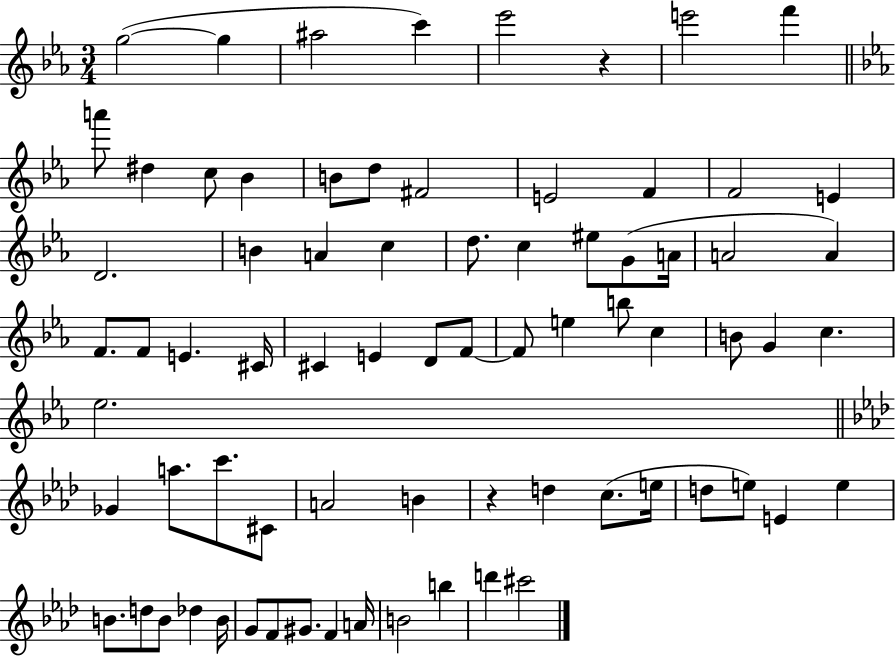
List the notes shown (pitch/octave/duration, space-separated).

G5/h G5/q A#5/h C6/q Eb6/h R/q E6/h F6/q A6/e D#5/q C5/e Bb4/q B4/e D5/e F#4/h E4/h F4/q F4/h E4/q D4/h. B4/q A4/q C5/q D5/e. C5/q E#5/e G4/e A4/s A4/h A4/q F4/e. F4/e E4/q. C#4/s C#4/q E4/q D4/e F4/e F4/e E5/q B5/e C5/q B4/e G4/q C5/q. Eb5/h. Gb4/q A5/e. C6/e. C#4/e A4/h B4/q R/q D5/q C5/e. E5/s D5/e E5/e E4/q E5/q B4/e. D5/e B4/e Db5/q B4/s G4/e F4/e G#4/e. F4/q A4/s B4/h B5/q D6/q C#6/h